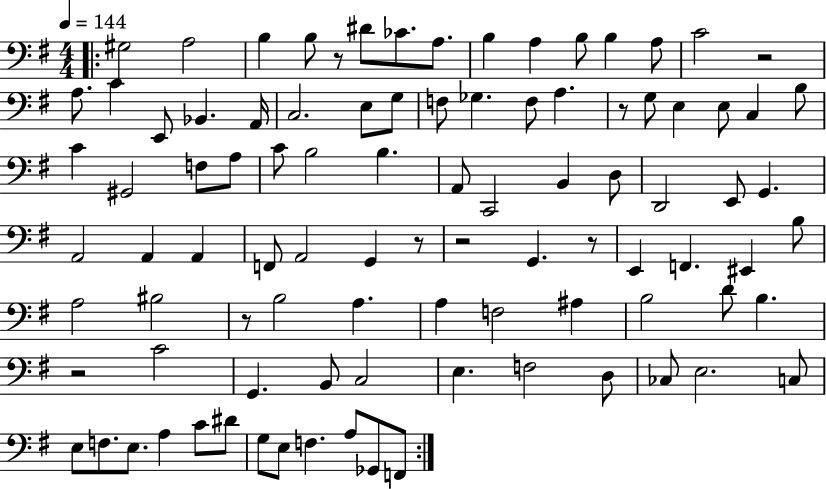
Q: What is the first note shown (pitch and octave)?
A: G#3